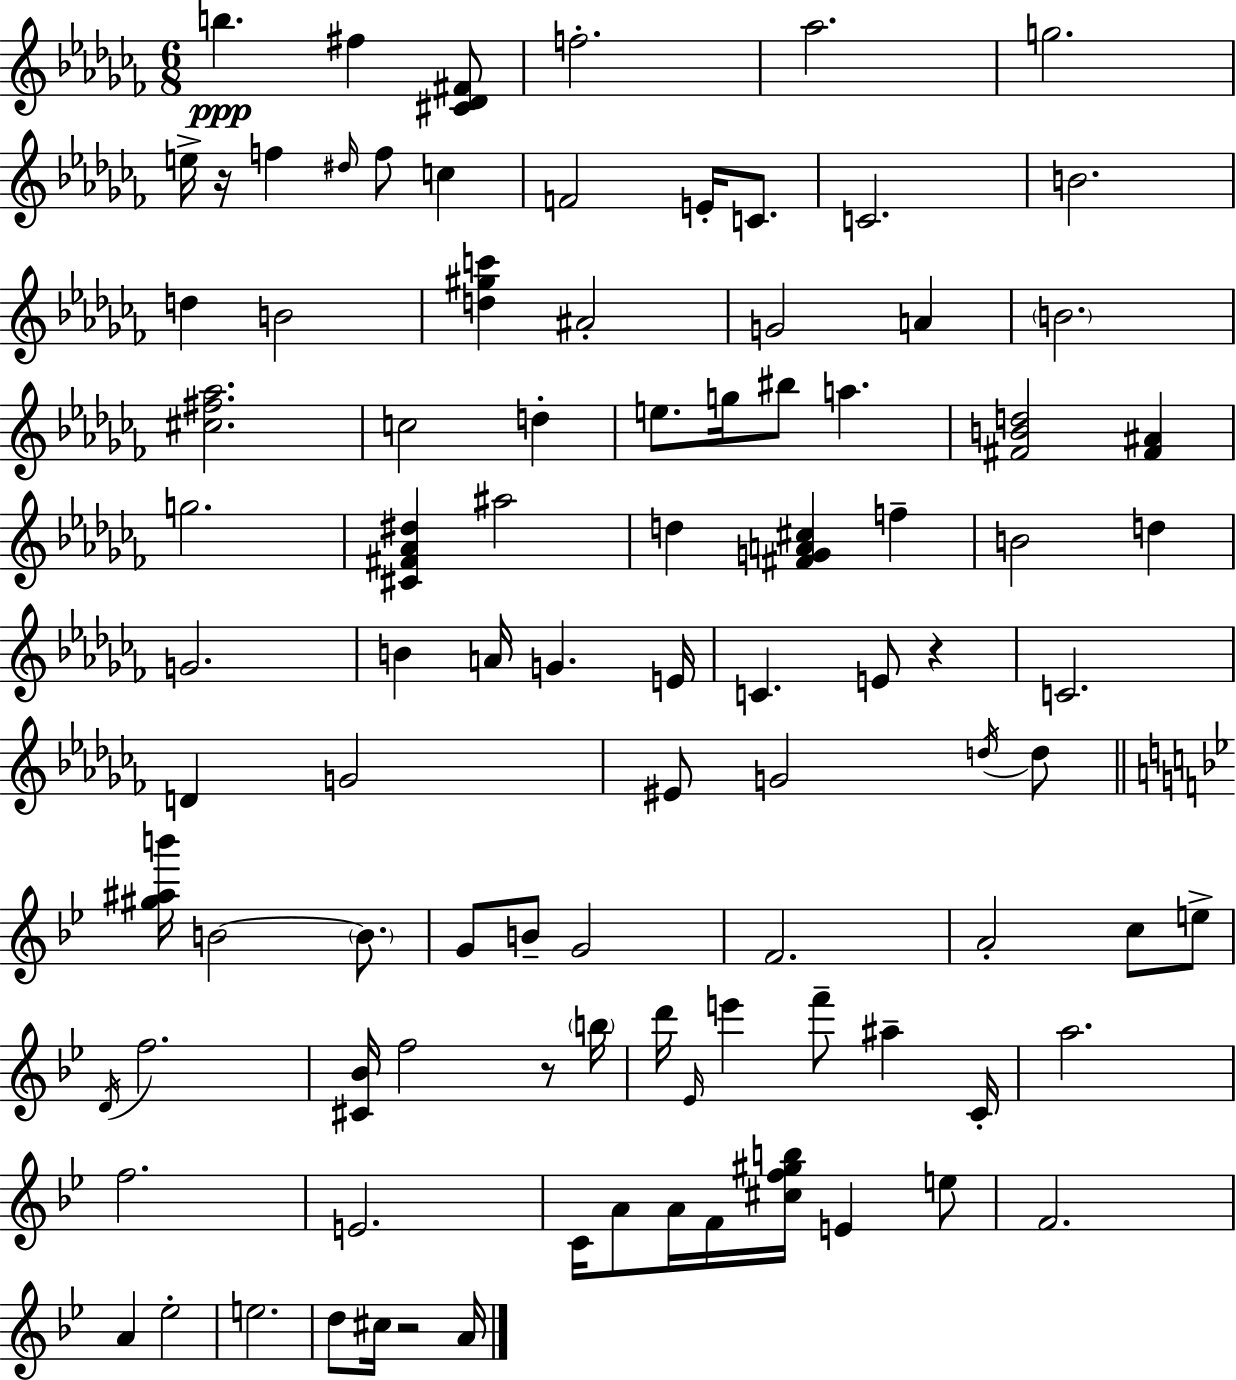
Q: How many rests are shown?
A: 4